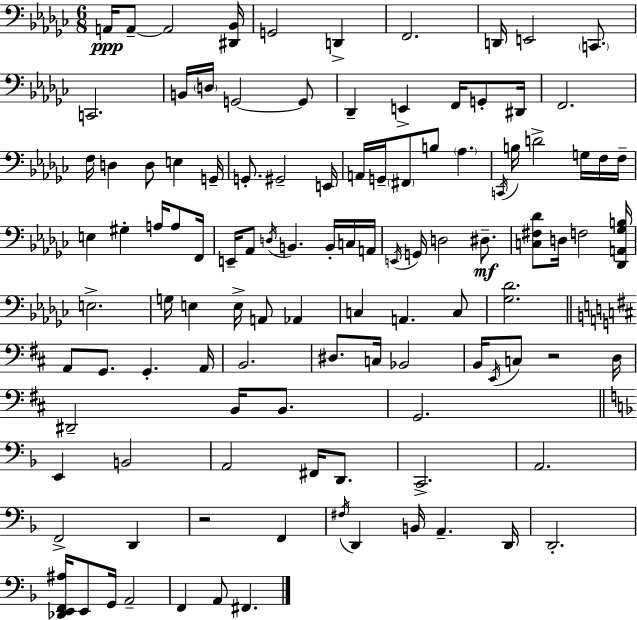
{
  \clef bass
  \numericTimeSignature
  \time 6/8
  \key ees \minor
  a,16\ppp a,8--~ a,2 <dis, bes,>16 | g,2 d,4-> | f,2. | d,16 e,2 \parenthesize c,8. | \break c,2. | b,16 \parenthesize d16 g,2~ g,8 | des,4-- e,4-> f,16 g,8-. dis,16 | f,2. | \break f16 d4 d8 e4 g,16-- | g,8.-. gis,2-- e,16 | a,16 g,16-- \parenthesize fis,8 b8 \parenthesize aes4. | \acciaccatura { c,16 } b16 d'2-> g16 f16 f16-- | \break e4 gis4-. a16 a8 f,16 | e,16-- aes,8 \acciaccatura { d16 } b,4. b,16-. c16 a,16 | \acciaccatura { e,16 } g,16 d2 dis8.--\mf | <c fis des'>8 d16 f2 <des, a, ges b>16 | \break e2.-> | g16 e4 e16-> a,8 aes,4 | c4 a,4. c8 | <ges des'>2. | \break \bar "||" \break \key d \major a,8 g,8. g,4.-. a,16 | b,2. | dis8. c16 bes,2 | b,16 \acciaccatura { e,16 } c8 r2 d16 | \break dis,2-- b,16 b,8. | g,2. | \bar "||" \break \key d \minor e,4 b,2 | a,2 fis,16 d,8. | c,2.-> | a,2. | \break f,2-> d,4 | r2 f,4 | \acciaccatura { fis16 } d,4 b,16 a,4.-- d,16 | d,2.-. | \break <des, e, f, ais>16 e,8 g,16 a,2-- | f,4 a,8 fis,4. | \bar "|."
}